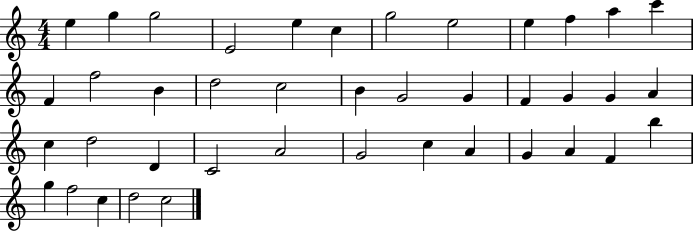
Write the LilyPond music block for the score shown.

{
  \clef treble
  \numericTimeSignature
  \time 4/4
  \key c \major
  e''4 g''4 g''2 | e'2 e''4 c''4 | g''2 e''2 | e''4 f''4 a''4 c'''4 | \break f'4 f''2 b'4 | d''2 c''2 | b'4 g'2 g'4 | f'4 g'4 g'4 a'4 | \break c''4 d''2 d'4 | c'2 a'2 | g'2 c''4 a'4 | g'4 a'4 f'4 b''4 | \break g''4 f''2 c''4 | d''2 c''2 | \bar "|."
}